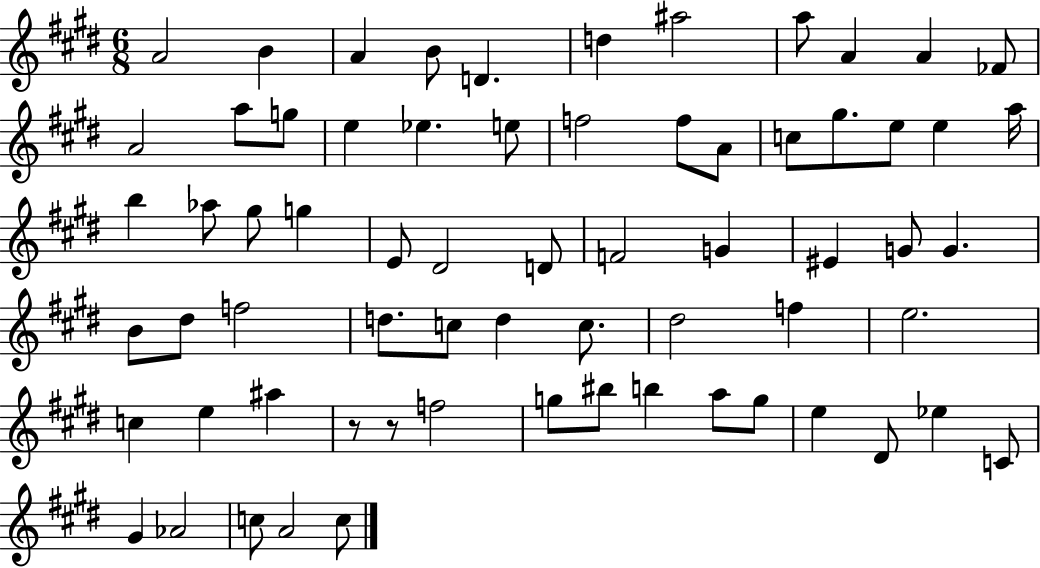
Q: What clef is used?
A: treble